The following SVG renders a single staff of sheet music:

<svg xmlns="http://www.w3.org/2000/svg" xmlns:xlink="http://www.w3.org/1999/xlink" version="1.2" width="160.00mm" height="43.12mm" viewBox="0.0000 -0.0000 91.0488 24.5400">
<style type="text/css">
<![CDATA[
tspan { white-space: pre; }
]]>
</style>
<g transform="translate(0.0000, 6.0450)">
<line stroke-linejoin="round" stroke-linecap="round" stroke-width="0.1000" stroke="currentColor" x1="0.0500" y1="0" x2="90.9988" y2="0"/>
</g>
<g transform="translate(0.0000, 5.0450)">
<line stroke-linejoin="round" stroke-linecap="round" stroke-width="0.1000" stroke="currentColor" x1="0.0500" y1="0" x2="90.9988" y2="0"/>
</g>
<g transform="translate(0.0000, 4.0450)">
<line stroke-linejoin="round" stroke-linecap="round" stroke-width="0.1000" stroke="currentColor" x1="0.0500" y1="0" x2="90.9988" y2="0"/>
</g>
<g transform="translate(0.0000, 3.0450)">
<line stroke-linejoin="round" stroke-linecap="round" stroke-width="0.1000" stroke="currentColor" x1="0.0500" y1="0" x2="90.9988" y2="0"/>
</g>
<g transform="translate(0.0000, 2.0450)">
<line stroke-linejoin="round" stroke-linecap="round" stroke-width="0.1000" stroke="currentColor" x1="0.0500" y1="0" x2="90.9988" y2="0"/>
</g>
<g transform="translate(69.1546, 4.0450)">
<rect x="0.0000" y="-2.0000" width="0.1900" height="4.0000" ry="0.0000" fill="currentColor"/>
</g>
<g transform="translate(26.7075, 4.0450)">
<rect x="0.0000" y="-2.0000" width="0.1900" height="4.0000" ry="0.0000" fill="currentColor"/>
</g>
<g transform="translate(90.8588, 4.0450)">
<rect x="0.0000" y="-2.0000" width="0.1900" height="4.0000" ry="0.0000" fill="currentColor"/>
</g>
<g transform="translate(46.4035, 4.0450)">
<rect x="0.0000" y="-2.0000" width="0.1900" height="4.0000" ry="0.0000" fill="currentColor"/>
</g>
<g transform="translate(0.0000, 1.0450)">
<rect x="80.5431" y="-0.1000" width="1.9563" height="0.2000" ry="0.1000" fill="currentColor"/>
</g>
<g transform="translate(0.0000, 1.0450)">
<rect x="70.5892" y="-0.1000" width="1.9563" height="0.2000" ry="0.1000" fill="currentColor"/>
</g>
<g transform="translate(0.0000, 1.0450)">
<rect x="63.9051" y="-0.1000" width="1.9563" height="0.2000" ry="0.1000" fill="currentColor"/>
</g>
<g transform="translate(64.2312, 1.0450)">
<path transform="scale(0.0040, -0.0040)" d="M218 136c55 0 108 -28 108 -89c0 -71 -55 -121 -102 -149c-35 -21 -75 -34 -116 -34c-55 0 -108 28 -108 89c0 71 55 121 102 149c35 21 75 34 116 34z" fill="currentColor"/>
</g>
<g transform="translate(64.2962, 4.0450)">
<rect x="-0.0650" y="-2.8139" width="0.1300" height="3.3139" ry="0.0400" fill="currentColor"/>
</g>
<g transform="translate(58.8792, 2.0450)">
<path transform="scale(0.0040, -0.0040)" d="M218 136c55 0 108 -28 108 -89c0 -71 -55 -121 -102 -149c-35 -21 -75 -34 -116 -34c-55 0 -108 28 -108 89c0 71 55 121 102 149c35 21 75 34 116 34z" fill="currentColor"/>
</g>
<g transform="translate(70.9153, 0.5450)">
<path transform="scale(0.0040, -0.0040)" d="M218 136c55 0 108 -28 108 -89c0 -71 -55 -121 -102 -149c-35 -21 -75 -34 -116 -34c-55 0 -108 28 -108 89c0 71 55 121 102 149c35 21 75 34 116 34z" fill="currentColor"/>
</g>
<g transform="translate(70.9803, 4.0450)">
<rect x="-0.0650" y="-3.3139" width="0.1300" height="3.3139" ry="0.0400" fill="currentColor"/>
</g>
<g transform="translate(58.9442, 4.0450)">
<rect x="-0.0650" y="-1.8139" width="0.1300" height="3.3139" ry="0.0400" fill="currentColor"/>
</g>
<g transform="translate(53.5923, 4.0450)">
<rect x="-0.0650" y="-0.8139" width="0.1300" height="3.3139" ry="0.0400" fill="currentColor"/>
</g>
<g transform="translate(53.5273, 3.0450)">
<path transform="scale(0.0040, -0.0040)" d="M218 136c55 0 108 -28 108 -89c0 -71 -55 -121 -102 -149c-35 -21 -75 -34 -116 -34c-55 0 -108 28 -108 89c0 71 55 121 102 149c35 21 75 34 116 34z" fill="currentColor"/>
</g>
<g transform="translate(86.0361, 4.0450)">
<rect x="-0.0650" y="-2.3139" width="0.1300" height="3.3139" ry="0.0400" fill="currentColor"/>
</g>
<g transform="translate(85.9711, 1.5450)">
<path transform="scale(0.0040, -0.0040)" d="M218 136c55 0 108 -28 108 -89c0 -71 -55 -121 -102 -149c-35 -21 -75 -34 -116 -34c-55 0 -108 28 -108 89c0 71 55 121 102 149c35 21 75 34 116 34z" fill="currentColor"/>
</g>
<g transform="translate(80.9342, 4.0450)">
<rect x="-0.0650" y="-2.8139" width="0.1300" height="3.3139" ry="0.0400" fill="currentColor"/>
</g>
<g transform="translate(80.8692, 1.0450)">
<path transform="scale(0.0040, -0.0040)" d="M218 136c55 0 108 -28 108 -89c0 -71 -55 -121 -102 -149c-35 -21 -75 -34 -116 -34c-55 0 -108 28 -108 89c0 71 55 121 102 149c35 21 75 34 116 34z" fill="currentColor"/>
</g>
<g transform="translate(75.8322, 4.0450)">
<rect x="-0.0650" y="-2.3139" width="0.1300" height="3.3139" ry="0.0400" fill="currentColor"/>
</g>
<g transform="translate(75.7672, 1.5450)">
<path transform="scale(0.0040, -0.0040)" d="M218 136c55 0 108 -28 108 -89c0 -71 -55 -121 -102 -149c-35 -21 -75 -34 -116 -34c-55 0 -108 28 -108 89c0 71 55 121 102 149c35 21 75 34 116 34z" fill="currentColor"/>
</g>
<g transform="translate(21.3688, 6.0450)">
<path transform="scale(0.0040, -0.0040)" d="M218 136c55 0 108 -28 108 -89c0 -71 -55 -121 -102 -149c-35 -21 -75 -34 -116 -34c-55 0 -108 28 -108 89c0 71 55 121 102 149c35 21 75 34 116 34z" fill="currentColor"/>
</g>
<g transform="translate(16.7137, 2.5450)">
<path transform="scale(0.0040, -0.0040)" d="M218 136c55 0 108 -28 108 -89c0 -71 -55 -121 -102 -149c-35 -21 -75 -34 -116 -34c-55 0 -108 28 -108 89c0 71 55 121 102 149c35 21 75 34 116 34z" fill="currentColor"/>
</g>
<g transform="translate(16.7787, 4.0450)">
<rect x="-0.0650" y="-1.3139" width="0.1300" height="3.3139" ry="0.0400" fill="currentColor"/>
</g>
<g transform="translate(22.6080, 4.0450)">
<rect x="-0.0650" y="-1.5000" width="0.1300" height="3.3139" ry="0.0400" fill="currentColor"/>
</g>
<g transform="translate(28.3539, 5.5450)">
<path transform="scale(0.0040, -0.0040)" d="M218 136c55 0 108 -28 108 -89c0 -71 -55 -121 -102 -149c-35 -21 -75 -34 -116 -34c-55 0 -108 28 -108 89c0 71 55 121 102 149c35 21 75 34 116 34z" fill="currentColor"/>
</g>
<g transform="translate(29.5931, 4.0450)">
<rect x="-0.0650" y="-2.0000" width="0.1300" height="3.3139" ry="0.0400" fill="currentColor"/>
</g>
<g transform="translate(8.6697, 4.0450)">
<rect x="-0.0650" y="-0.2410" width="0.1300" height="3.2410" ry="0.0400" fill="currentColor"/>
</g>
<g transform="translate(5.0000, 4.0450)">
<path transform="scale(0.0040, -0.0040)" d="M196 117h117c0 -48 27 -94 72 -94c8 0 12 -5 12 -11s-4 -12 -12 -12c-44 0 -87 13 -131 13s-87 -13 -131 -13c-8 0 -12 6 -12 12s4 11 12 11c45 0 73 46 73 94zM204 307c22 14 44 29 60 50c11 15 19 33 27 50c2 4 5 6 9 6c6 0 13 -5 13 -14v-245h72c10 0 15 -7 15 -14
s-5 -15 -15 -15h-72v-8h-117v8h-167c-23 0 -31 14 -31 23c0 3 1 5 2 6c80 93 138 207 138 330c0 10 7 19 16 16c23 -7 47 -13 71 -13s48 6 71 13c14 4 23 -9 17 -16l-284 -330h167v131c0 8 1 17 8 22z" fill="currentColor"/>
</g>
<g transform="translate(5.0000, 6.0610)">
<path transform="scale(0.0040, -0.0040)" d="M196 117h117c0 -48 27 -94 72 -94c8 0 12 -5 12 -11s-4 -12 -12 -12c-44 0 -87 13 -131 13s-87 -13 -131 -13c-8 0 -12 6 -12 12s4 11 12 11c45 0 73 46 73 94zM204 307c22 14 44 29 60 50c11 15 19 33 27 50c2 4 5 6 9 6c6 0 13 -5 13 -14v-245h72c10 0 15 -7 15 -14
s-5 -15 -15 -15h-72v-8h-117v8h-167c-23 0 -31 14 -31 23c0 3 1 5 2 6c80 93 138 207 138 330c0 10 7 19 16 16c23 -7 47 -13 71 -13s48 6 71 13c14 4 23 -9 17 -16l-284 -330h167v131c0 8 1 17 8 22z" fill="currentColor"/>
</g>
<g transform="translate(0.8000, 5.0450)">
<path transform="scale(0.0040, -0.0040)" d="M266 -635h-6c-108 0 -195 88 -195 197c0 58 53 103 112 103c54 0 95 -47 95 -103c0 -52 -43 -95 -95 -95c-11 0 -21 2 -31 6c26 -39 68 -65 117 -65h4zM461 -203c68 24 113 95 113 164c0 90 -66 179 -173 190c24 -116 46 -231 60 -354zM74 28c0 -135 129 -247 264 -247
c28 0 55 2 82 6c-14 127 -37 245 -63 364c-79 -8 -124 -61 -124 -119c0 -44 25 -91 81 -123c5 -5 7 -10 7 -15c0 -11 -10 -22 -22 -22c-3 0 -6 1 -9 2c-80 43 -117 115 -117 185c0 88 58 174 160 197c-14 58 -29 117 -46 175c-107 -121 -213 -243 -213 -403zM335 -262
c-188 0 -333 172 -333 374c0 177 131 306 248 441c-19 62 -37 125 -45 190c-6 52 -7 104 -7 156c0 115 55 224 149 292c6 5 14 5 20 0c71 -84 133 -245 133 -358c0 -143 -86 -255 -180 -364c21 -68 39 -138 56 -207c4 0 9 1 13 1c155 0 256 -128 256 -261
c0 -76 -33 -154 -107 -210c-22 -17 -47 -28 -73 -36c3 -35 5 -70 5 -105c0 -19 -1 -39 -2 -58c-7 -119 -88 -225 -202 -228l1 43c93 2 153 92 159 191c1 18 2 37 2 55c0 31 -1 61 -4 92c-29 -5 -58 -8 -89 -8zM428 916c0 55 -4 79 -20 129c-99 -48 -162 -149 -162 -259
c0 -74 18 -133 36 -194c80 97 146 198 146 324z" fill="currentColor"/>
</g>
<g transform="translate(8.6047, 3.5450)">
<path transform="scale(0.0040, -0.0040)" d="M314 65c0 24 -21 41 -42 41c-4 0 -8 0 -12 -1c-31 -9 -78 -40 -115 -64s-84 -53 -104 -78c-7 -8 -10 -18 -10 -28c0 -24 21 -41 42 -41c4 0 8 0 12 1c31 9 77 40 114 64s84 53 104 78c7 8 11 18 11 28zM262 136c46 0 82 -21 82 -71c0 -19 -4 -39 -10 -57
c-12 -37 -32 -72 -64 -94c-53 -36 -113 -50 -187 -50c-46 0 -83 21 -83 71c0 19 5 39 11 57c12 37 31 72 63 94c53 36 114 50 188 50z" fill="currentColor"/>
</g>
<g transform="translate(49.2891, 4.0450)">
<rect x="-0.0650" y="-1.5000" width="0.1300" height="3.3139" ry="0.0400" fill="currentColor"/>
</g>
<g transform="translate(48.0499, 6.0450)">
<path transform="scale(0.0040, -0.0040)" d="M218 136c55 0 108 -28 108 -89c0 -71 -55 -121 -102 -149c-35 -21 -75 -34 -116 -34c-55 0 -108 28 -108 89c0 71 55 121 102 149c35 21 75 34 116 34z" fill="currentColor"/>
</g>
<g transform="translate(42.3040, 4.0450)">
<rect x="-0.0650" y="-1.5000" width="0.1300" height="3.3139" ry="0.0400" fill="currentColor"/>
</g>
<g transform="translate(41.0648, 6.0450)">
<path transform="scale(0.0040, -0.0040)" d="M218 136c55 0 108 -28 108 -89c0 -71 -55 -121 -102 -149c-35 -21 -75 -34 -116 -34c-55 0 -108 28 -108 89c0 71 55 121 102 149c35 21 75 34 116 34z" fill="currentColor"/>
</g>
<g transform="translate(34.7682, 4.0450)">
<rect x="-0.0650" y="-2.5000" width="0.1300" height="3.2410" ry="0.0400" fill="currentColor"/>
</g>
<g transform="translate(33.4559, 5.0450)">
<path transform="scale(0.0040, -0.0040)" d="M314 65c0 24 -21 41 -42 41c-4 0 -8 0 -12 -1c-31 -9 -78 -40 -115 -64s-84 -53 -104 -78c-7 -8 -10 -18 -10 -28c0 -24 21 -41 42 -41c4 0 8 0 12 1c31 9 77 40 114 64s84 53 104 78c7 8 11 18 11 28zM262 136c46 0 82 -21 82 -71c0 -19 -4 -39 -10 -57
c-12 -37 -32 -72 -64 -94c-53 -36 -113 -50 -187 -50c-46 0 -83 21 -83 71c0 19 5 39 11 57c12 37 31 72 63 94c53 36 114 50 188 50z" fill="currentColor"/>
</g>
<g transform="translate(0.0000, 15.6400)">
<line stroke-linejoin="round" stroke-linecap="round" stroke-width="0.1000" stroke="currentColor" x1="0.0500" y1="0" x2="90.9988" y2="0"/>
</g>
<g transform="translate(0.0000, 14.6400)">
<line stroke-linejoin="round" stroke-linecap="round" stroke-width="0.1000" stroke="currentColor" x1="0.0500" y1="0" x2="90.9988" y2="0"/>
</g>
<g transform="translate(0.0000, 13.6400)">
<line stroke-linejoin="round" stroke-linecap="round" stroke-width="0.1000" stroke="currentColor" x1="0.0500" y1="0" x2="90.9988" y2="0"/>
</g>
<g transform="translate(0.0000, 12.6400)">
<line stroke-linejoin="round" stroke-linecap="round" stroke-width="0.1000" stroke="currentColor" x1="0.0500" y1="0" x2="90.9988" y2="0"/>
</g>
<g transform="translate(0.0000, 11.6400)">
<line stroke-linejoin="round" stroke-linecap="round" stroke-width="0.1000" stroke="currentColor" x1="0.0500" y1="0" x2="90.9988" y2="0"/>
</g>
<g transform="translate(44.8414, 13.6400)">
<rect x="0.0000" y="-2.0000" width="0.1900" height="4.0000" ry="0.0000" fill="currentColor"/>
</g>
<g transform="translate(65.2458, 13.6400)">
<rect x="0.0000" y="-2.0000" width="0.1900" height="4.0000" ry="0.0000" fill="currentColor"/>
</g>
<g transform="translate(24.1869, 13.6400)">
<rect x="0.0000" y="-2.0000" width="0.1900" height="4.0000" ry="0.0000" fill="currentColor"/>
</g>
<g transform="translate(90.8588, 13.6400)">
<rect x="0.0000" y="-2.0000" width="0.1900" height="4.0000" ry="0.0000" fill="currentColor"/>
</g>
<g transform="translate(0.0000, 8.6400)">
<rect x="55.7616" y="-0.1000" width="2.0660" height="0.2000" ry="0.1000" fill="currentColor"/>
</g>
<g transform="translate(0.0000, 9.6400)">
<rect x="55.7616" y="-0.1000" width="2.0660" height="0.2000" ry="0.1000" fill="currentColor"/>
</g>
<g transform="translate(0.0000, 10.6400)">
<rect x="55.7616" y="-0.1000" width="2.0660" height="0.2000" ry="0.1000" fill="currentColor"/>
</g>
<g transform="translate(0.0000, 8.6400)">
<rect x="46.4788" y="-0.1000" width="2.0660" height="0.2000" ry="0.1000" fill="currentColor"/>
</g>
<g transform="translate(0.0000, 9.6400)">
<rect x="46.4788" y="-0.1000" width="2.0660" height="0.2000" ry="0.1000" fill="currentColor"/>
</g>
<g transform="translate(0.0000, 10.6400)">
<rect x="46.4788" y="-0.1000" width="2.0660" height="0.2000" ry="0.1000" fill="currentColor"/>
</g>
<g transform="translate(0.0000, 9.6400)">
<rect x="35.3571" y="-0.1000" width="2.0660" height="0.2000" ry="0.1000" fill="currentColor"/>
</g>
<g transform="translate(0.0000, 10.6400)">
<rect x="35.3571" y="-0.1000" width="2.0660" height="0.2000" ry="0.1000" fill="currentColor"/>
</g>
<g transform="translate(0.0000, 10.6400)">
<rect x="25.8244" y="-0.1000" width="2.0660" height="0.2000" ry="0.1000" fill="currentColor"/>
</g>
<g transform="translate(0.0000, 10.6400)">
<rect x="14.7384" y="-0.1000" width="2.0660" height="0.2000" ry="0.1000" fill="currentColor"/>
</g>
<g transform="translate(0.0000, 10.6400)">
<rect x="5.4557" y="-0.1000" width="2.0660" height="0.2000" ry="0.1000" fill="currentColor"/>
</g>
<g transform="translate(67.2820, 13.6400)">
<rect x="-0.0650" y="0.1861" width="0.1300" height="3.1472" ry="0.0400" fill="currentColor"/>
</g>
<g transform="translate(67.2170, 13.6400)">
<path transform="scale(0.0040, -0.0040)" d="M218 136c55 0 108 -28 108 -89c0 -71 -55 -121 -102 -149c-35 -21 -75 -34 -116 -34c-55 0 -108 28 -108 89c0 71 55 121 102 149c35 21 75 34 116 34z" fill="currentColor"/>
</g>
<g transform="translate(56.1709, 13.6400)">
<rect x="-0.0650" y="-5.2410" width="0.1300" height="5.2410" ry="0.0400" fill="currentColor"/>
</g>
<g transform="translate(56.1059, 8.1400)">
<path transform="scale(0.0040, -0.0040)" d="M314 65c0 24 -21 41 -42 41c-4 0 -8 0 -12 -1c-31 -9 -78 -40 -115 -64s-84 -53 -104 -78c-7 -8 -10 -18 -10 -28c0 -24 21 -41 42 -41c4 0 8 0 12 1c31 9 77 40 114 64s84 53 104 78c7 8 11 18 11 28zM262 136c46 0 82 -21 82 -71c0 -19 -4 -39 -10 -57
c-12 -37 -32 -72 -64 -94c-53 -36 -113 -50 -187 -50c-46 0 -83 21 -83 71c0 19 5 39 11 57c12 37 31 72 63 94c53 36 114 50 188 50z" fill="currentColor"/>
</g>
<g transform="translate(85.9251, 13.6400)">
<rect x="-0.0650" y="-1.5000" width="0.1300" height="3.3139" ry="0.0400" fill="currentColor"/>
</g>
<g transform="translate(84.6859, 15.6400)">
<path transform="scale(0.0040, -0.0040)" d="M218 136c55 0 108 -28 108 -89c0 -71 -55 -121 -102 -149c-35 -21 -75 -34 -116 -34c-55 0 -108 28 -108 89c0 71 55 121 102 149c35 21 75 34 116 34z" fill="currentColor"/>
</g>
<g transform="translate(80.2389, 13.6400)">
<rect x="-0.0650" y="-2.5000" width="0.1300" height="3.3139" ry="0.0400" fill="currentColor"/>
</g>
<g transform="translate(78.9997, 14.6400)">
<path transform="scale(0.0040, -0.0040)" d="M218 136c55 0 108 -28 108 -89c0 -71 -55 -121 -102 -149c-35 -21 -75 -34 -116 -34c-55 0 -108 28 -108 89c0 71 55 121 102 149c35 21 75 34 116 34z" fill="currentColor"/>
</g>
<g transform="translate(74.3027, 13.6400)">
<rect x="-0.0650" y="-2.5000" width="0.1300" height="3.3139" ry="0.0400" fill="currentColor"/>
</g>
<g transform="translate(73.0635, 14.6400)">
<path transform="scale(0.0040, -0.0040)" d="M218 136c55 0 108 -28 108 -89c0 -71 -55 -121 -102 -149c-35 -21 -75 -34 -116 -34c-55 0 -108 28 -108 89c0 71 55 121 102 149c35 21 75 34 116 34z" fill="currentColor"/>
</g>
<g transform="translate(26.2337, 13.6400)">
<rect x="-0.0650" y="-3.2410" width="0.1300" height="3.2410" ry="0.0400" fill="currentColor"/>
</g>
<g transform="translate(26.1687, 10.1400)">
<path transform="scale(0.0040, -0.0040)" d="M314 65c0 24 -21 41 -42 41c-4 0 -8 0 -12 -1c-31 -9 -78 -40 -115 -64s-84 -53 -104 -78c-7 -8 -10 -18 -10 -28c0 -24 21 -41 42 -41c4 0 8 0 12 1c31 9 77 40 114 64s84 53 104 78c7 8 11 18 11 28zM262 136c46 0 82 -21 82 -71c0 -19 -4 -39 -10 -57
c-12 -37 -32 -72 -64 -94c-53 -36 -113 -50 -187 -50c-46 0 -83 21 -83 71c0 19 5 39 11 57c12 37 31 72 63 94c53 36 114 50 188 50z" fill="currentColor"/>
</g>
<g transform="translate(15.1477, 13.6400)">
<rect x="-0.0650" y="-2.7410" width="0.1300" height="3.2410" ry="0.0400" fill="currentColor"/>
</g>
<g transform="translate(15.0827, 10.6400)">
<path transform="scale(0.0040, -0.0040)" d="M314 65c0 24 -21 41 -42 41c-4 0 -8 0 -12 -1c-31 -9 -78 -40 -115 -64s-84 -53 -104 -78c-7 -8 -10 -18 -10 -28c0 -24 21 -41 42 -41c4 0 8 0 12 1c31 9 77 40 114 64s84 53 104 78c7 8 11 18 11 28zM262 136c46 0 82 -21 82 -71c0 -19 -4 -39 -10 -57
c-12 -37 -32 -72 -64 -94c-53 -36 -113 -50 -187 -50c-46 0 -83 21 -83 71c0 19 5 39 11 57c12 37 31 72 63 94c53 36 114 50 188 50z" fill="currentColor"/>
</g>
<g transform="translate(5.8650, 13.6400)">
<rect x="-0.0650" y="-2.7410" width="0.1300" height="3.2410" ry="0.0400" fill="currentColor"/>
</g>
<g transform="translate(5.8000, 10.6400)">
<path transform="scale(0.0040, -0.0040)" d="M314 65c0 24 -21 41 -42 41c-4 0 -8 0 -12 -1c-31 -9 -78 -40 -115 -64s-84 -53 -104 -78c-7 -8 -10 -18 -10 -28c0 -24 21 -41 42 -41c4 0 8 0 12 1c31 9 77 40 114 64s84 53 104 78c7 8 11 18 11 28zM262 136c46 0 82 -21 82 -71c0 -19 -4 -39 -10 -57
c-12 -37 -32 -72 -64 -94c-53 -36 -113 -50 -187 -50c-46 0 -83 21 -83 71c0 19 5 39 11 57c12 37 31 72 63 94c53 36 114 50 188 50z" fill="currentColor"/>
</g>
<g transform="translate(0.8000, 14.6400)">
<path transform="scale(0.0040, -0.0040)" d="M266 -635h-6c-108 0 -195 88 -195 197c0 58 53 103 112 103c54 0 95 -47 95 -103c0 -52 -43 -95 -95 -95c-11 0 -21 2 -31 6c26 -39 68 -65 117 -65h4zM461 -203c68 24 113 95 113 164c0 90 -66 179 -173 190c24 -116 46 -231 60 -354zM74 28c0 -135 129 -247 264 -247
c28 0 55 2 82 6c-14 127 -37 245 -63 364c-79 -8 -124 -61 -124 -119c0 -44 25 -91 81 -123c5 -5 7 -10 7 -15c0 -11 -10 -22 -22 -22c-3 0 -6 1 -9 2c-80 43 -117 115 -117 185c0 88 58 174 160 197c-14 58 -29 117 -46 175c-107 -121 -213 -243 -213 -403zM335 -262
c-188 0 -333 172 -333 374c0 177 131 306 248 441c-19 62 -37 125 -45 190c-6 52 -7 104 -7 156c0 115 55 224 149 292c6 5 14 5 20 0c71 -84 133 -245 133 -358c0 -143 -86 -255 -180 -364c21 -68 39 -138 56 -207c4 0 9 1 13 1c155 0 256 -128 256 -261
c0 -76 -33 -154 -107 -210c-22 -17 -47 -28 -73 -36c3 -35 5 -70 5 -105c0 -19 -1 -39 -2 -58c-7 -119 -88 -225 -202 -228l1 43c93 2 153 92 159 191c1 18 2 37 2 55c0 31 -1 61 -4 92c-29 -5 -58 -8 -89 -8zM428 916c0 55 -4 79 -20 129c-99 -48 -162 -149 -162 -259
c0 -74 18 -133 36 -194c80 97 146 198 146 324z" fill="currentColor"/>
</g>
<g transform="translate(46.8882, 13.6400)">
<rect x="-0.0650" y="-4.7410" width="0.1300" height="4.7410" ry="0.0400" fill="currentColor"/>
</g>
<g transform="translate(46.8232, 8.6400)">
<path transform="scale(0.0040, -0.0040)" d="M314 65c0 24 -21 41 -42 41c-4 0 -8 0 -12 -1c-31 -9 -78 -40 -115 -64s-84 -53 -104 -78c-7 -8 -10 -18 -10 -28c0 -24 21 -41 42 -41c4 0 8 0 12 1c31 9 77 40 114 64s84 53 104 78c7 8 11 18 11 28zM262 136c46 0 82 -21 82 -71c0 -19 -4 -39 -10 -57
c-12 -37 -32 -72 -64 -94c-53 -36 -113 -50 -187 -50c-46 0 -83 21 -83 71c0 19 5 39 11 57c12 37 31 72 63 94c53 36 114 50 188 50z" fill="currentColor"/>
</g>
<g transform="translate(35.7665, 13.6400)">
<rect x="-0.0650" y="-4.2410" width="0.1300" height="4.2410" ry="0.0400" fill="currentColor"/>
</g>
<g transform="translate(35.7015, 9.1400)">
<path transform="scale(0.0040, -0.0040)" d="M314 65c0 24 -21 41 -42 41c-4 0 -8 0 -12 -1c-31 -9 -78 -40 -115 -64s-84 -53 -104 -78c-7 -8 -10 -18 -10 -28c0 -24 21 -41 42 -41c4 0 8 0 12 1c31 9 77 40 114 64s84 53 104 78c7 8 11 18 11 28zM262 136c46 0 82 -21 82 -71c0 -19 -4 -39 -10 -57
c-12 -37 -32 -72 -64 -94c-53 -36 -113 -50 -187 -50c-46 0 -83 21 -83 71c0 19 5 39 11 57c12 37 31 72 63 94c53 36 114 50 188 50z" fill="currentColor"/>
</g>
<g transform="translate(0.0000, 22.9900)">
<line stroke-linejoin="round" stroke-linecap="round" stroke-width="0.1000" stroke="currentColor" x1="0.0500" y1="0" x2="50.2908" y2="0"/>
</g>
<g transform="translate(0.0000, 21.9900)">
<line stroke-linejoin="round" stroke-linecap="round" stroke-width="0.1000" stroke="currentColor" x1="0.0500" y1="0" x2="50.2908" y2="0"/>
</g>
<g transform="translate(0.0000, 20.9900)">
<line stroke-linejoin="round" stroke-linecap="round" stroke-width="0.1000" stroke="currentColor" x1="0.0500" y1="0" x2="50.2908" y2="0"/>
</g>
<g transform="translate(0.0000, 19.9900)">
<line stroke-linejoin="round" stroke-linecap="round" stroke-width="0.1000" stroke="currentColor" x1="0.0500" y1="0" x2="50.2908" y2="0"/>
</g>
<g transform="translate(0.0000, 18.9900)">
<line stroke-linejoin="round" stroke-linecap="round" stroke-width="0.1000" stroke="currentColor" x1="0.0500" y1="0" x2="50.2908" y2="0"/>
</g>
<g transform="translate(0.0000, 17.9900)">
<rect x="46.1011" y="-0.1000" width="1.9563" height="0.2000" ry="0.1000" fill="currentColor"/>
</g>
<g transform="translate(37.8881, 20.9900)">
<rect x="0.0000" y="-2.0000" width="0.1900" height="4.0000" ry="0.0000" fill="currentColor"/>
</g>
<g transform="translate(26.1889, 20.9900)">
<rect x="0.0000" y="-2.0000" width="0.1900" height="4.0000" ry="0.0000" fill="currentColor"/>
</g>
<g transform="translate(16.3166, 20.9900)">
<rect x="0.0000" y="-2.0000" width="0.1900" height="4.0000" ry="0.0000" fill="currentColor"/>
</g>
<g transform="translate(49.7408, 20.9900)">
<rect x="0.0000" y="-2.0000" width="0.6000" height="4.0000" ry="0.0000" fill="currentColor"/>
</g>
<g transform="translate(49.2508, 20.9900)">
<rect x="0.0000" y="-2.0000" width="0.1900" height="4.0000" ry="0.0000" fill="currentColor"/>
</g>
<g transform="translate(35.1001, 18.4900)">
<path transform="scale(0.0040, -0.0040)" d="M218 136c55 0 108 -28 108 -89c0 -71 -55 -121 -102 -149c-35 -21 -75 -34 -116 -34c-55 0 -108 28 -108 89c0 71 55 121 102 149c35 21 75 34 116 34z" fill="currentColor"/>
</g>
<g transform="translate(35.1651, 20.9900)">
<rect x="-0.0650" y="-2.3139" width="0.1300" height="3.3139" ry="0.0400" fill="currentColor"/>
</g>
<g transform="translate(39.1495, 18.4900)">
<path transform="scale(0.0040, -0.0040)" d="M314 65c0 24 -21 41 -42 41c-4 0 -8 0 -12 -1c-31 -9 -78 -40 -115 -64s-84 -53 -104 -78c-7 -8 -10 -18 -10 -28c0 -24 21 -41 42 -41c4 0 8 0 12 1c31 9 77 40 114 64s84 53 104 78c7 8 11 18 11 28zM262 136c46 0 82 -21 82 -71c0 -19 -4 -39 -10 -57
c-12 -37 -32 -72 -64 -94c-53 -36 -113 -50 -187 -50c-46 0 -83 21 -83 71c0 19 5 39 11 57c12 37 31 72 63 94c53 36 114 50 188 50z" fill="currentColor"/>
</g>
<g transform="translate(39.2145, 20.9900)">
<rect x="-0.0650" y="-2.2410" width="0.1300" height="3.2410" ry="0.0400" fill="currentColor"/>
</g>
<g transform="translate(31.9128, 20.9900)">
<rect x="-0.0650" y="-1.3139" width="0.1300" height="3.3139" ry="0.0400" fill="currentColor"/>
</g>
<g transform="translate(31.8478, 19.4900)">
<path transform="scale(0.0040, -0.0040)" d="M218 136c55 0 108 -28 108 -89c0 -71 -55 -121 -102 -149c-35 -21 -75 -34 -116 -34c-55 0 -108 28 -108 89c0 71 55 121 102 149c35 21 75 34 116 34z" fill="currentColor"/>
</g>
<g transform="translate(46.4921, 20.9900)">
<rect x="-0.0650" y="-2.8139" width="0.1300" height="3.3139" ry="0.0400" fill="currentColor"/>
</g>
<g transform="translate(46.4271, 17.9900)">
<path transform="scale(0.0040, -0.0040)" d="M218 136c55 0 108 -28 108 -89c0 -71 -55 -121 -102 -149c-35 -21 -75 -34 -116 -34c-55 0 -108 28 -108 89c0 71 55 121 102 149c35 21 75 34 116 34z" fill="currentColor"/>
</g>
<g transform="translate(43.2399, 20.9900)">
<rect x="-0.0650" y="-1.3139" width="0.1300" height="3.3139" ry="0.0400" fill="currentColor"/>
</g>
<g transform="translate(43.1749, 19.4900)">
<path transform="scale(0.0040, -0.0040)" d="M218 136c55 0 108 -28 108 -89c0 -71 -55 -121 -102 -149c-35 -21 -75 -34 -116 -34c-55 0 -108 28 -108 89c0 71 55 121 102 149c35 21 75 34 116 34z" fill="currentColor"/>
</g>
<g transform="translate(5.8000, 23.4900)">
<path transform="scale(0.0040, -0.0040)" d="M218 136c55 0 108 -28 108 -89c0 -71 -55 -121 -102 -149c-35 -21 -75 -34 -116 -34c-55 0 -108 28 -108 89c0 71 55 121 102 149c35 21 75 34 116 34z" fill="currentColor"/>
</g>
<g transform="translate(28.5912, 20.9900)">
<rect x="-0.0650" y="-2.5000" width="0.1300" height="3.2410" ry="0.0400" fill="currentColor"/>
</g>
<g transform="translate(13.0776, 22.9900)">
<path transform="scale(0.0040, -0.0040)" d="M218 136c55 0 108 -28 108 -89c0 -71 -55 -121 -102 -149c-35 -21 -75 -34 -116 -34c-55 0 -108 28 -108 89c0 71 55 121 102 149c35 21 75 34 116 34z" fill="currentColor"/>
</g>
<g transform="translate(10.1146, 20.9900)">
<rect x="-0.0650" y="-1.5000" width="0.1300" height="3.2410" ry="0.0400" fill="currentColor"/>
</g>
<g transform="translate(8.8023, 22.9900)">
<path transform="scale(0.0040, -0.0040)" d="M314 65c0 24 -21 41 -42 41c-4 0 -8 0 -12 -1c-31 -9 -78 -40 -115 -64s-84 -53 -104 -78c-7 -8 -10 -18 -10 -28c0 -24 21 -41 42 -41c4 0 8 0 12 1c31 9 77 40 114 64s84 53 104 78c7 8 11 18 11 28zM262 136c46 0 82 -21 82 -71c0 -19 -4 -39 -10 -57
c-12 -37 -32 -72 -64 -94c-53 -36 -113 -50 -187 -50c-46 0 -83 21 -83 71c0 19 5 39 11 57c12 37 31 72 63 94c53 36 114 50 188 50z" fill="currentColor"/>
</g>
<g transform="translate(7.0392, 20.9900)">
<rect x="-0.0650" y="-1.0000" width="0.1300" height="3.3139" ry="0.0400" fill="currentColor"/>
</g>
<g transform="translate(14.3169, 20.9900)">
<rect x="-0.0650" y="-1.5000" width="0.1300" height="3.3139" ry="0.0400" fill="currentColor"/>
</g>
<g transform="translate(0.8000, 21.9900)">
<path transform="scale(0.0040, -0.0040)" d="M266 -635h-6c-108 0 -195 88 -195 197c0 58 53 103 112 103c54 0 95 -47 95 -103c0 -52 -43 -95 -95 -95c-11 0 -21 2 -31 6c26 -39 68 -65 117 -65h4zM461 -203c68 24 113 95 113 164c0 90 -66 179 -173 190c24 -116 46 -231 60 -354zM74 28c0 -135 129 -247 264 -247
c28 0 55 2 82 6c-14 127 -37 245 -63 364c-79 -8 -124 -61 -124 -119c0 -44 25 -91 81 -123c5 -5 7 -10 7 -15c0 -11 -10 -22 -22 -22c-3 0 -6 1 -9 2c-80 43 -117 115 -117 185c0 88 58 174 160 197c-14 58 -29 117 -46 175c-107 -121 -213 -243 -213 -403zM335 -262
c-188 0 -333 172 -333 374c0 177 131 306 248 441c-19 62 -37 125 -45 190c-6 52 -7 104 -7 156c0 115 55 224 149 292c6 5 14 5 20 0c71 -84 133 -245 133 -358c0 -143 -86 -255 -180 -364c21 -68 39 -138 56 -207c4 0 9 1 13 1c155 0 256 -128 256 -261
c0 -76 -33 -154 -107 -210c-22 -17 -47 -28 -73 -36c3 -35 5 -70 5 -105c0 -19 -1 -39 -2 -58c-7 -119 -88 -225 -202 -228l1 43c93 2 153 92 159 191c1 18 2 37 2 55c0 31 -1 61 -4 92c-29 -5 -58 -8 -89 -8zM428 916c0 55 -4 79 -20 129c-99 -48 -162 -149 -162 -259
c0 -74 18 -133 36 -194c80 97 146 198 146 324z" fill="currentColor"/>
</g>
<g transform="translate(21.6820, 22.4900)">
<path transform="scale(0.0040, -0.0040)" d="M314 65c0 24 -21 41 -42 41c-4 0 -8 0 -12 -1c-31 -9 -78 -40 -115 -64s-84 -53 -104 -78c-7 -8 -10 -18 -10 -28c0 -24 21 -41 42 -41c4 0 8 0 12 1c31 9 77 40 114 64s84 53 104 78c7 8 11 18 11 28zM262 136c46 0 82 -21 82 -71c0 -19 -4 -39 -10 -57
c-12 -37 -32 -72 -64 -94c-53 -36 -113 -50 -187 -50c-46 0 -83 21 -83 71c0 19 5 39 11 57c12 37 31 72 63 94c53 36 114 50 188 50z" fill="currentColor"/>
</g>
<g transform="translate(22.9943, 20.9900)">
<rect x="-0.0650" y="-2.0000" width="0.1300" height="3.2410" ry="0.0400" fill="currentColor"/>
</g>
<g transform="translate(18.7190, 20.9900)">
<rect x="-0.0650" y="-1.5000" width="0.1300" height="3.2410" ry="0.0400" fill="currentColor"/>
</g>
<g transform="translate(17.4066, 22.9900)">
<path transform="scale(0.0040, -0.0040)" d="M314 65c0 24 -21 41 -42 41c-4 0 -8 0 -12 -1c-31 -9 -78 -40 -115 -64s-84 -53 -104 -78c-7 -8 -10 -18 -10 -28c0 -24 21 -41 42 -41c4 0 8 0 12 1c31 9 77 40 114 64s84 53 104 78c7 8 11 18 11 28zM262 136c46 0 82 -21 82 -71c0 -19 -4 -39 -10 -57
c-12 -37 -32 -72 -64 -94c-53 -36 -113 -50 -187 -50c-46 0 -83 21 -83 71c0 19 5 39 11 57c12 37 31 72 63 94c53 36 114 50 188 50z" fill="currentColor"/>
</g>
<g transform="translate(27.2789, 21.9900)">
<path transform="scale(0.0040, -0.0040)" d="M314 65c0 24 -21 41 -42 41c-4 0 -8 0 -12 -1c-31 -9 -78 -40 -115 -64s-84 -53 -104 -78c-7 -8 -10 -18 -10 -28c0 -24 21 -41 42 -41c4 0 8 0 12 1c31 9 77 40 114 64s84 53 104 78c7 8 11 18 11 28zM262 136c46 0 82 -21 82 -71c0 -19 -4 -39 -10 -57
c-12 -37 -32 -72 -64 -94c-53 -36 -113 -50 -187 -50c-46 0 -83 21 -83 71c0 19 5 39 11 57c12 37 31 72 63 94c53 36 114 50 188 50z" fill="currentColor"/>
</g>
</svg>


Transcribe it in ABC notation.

X:1
T:
M:4/4
L:1/8
K:C
c4 e2 E2 | F2 G4 E2 | E2 d2 f2 a2 | b2 g2 a2 g2 |
a4 a4 | b4 d'4 | e'4 f'4 | B2 G2 G2 E2 |
D2 E4 E2 | E4 F4 | G4 e2 g2 | g4 e2 a2 |]